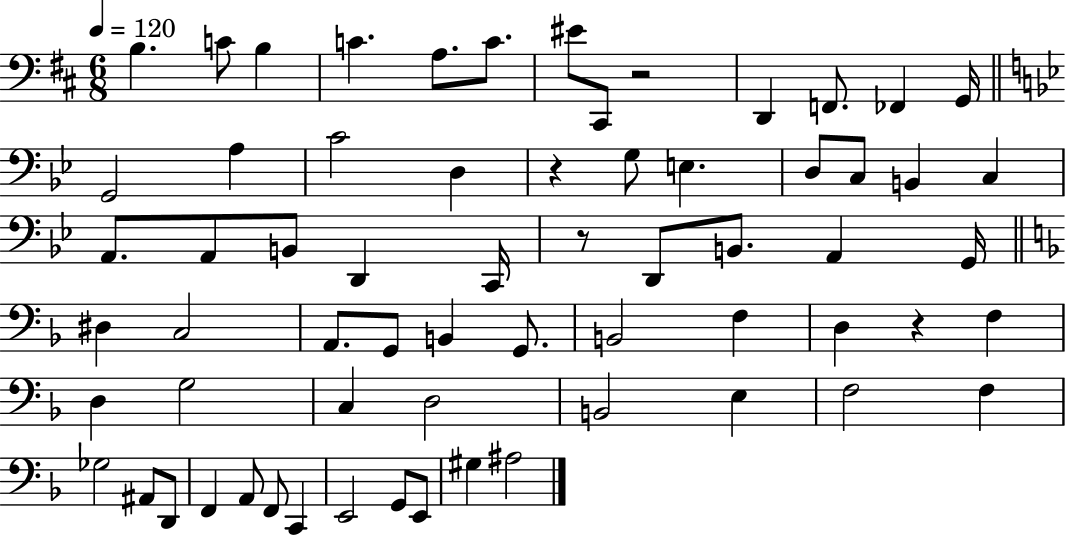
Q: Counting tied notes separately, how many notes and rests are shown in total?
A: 65